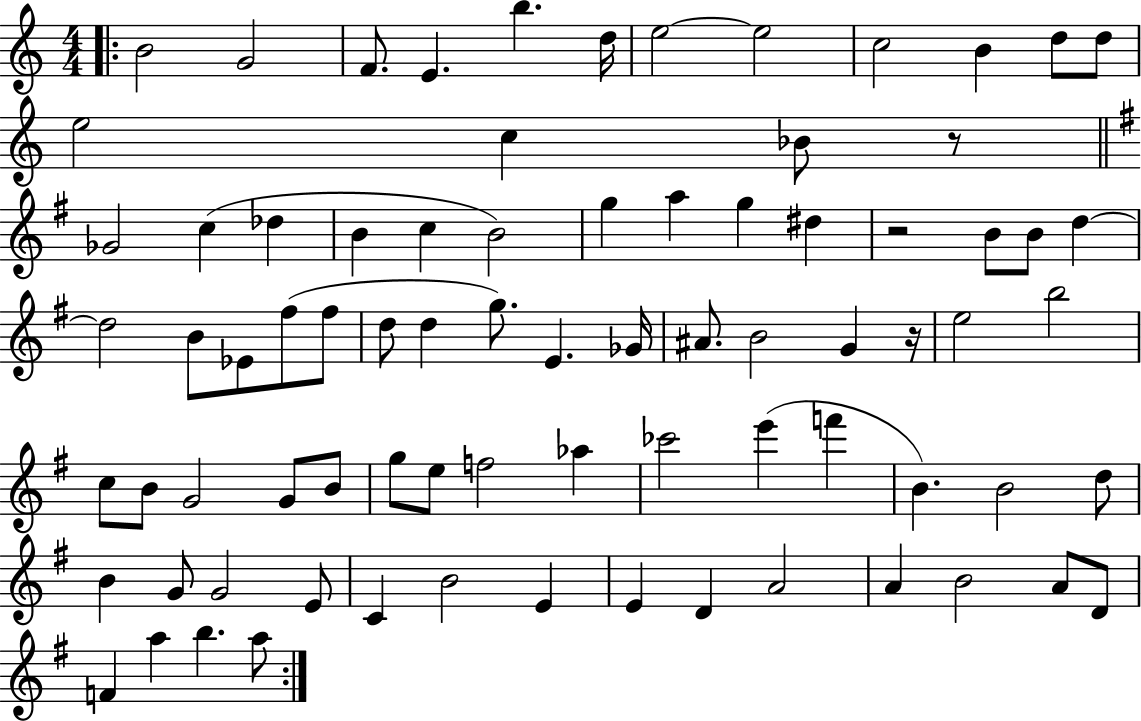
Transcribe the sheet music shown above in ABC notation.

X:1
T:
M:4/4
L:1/8
K:C
|: B4 G4 | F3/2 E3 b3 d/2 | e4- e4 | c4 B2 d d |
e4 c2 _B z ||
K:Em
_G4 (c2 _d2 | B2 c2 B4) | g2 a2 g2 ^d2 | z4 B B d2- |
d4 B _E (f f | d d2 g3/2) E3 _G/2 | ^A3/2 B4 G2 z/2 | e4 b4 |
c B G4 G B | g e =f4 _a2 | _c'4 (e'2 =f'2 | B3) B4 d |
B2 G G4 E | C2 B4 E2 | E2 D2 A4 | A2 B4 A D |
=F2 a2 b3 a :|